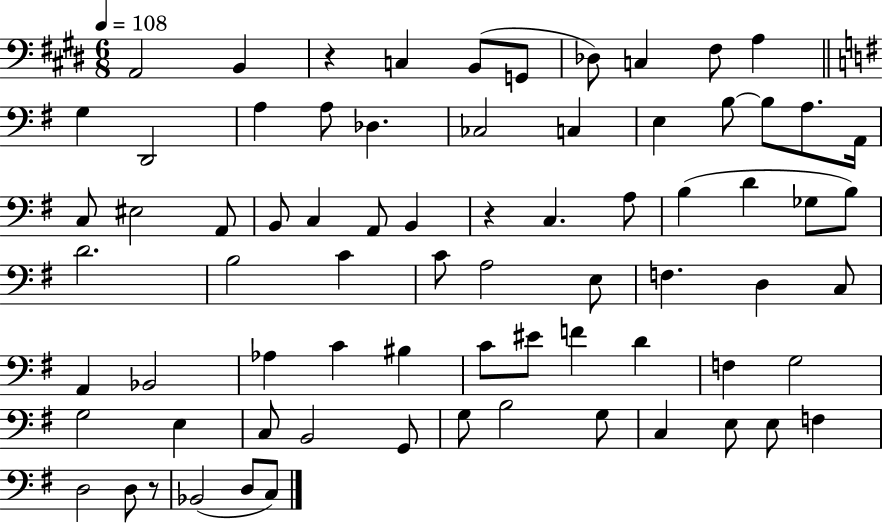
{
  \clef bass
  \numericTimeSignature
  \time 6/8
  \key e \major
  \tempo 4 = 108
  a,2 b,4 | r4 c4 b,8( g,8 | des8) c4 fis8 a4 | \bar "||" \break \key e \minor g4 d,2 | a4 a8 des4. | ces2 c4 | e4 b8~ b8 a8. a,16 | \break c8 eis2 a,8 | b,8 c4 a,8 b,4 | r4 c4. a8 | b4( d'4 ges8 b8) | \break d'2. | b2 c'4 | c'8 a2 e8 | f4. d4 c8 | \break a,4 bes,2 | aes4 c'4 bis4 | c'8 eis'8 f'4 d'4 | f4 g2 | \break g2 e4 | c8 b,2 g,8 | g8 b2 g8 | c4 e8 e8 f4 | \break d2 d8 r8 | bes,2( d8 c8) | \bar "|."
}